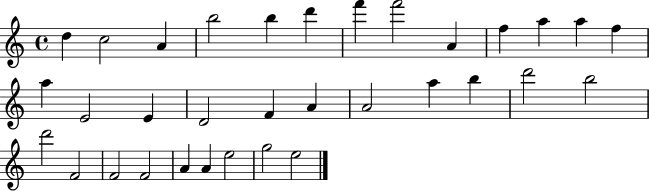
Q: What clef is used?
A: treble